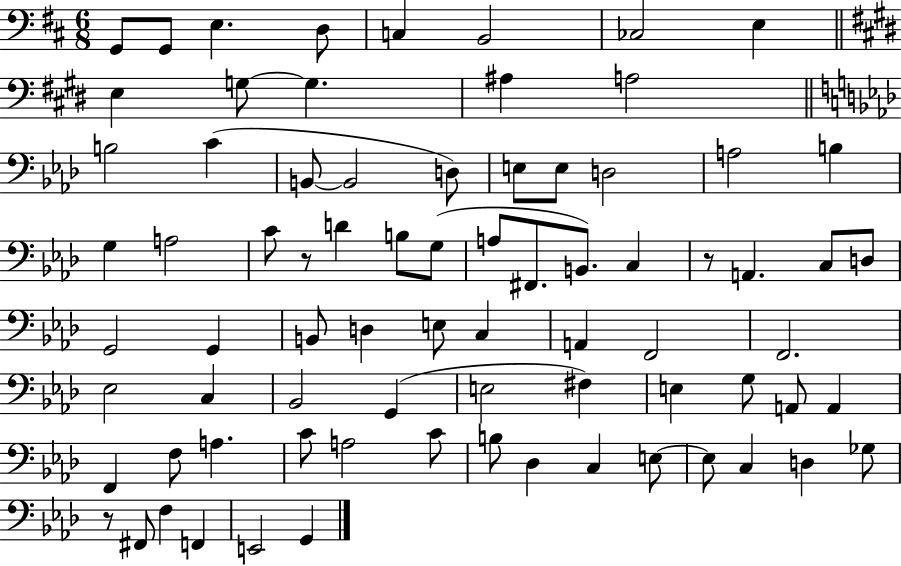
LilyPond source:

{
  \clef bass
  \numericTimeSignature
  \time 6/8
  \key d \major
  g,8 g,8 e4. d8 | c4 b,2 | ces2 e4 | \bar "||" \break \key e \major e4 g8~ g4. | ais4 a2 | \bar "||" \break \key aes \major b2 c'4( | b,8~ b,2 d8) | e8 e8 d2 | a2 b4 | \break g4 a2 | c'8 r8 d'4 b8 g8( | a8 fis,8. b,8.) c4 | r8 a,4. c8 d8 | \break g,2 g,4 | b,8 d4 e8 c4 | a,4 f,2 | f,2. | \break ees2 c4 | bes,2 g,4( | e2 fis4) | e4 g8 a,8 a,4 | \break f,4 f8 a4. | c'8 a2 c'8 | b8 des4 c4 e8~ | e8 c4 d4 ges8 | \break r8 fis,8 f4 f,4 | e,2 g,4 | \bar "|."
}